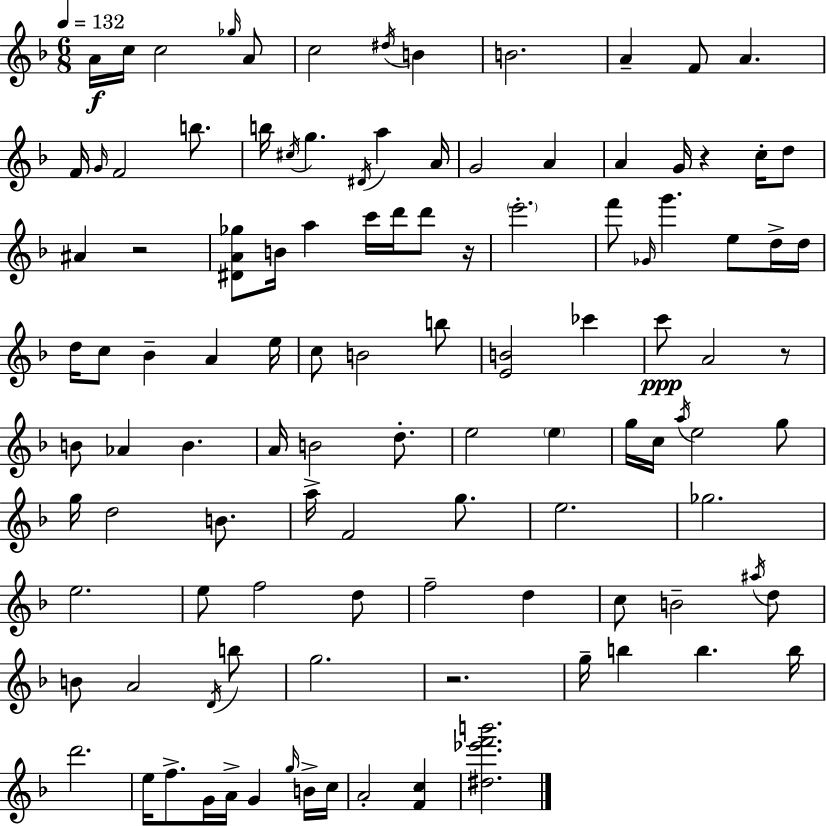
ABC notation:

X:1
T:
M:6/8
L:1/8
Q:1/4=132
K:F
!f!A/2 c/2 c4 {_g/2} A | c4 {/^d/2} =B2 | =B6 | !tenuto!A2 F A3 |
F/2 {G/2} F4 =b3/2 | =b/2 {/^c/2} g3 {/^D/2} a2 A/2 | G4 A2 | A2 G/2 z2 .c/2 d |
^A2 z4 | [^DA_g] =B/2 a2 c'/2 =d'/2 =d' z/2 | .e'6 | f' {_G/2} =g'3 e !accent!d/2 d/2 |
d/2 c !tenuto!B2 A2 e/2 | c =B4 =b | [E=B]4 _c'2 | !ppp!c' A4 z |
=B _A2 =B3 | A/2 =B4 .d3/2 | e4 e2 | g/2 c/2 {/a/2} e4 g |
g/2 d4 =B3/2 | !accent!a/2 F4 g3/2 | e6 | _g6 |
e6 | e f4 d | !tenuto!f4 d2 | c !tenuto!=B4 {/^a/2} d |
=B A4 {/D/2} =b | g6 | z6 | !tenuto!g/2 =b2 =b3 =b/2 |
d'6 | e/2 !accent!f3/2 G/2 !accent!A/2 G2 {g/2} !accent!=B/2 c/2 | .A4 [Fc]2 | [^d_e'f'=b']6 |]